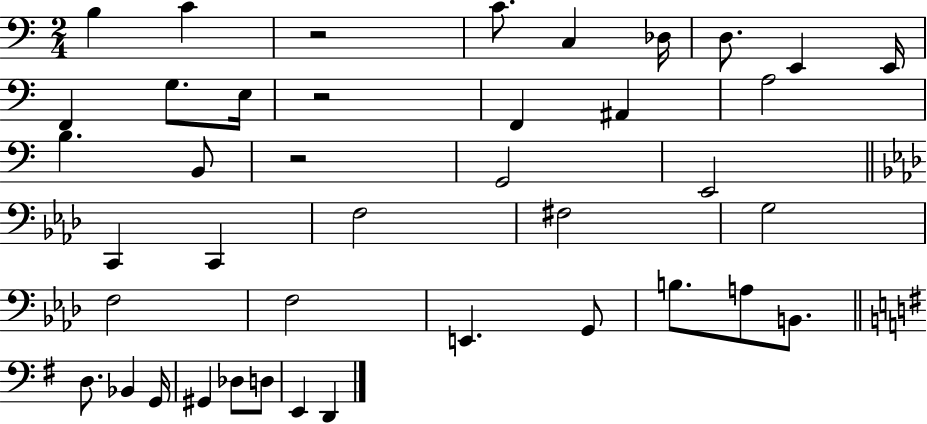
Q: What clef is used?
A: bass